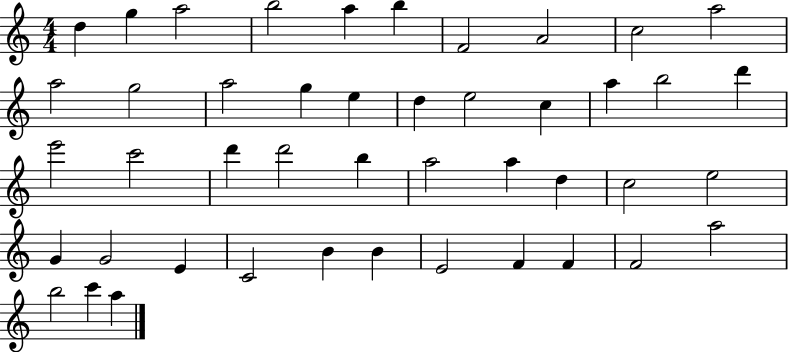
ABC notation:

X:1
T:
M:4/4
L:1/8
K:C
d2 g2 a4 | b4 a2 b2 | F4 A4 | c4 a4 |
a4 g4 | a4 g2 e2 | d2 e4 c2 | a2 b4 d'2 |
e'4 c'4 | d'2 d'4 b2 | a4 a2 d2 | c4 e4 |
G2 G4 E2 | C4 B2 B2 | E4 F2 F2 | F4 a4 |
b4 c'2 a2 |]